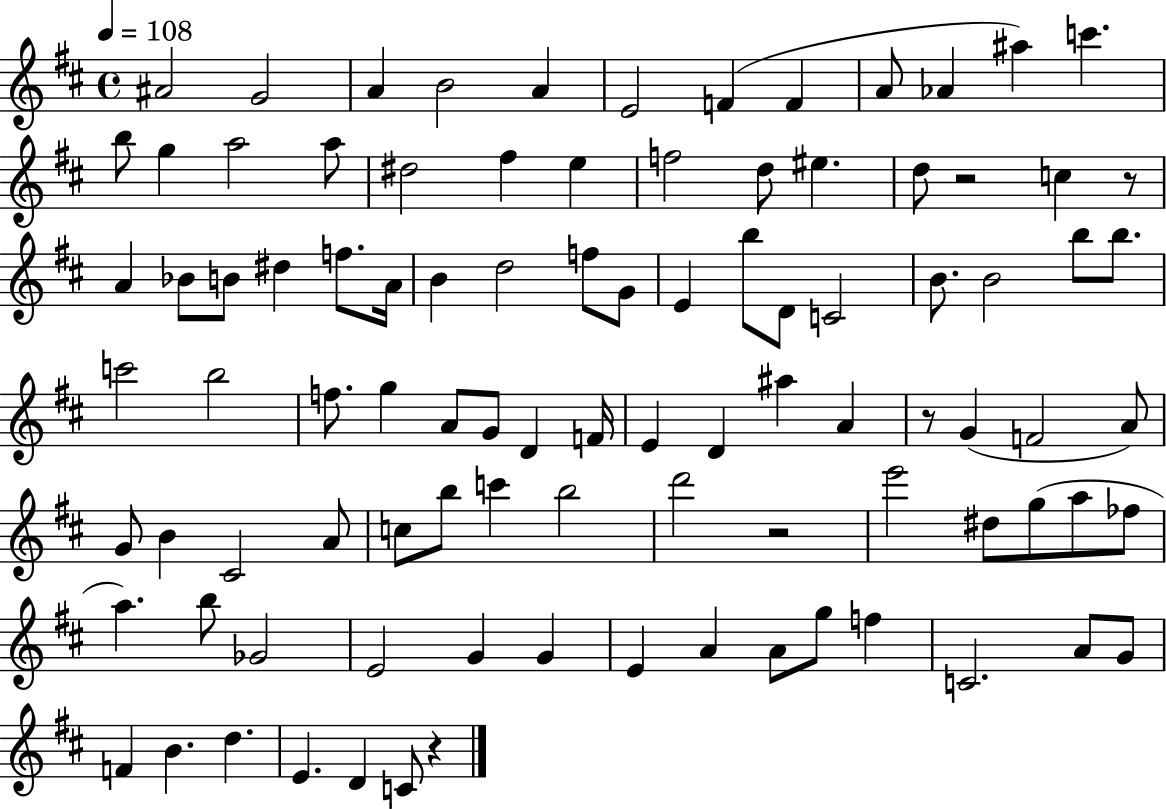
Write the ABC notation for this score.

X:1
T:
M:C
L:1/8
Q:1/4=108
K:D
^A4 G4 | A2 B4 A2 | E4 (=F2 =F2 | A _A2 ^a2) =c'3 |
b g2 a4 a | ^d4 f2 e2 | =f4 d ^e3 | d z4 =c2 z |
A2 _B =B ^d2 =f3/2 A/2 | B2 d4 =f G | E2 b D =C4 | B3/2 B4 b b3/2 |
=c'4 b4 | =f3/2 g2 A G D2 =F/2 | E2 D2 ^a2 =A2 | z (G2 =F4 A) |
G B2 C4 A | =c b =c'2 b4 | d'4 z4 | e'4 ^d (g a _f |
a3) b _G4 | E4 G2 G2 | E2 A2 A g =f2 | =C6 A G |
=F2 B3 d3 | E3 D2 =C z2 |]